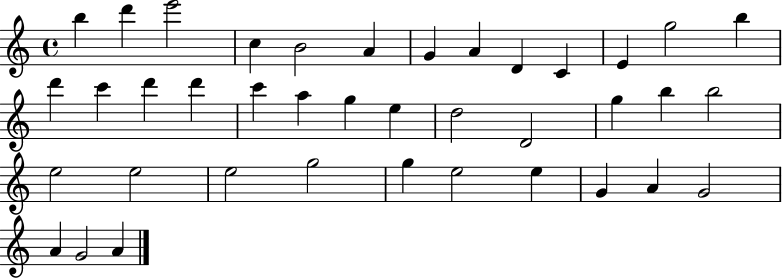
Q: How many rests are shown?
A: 0